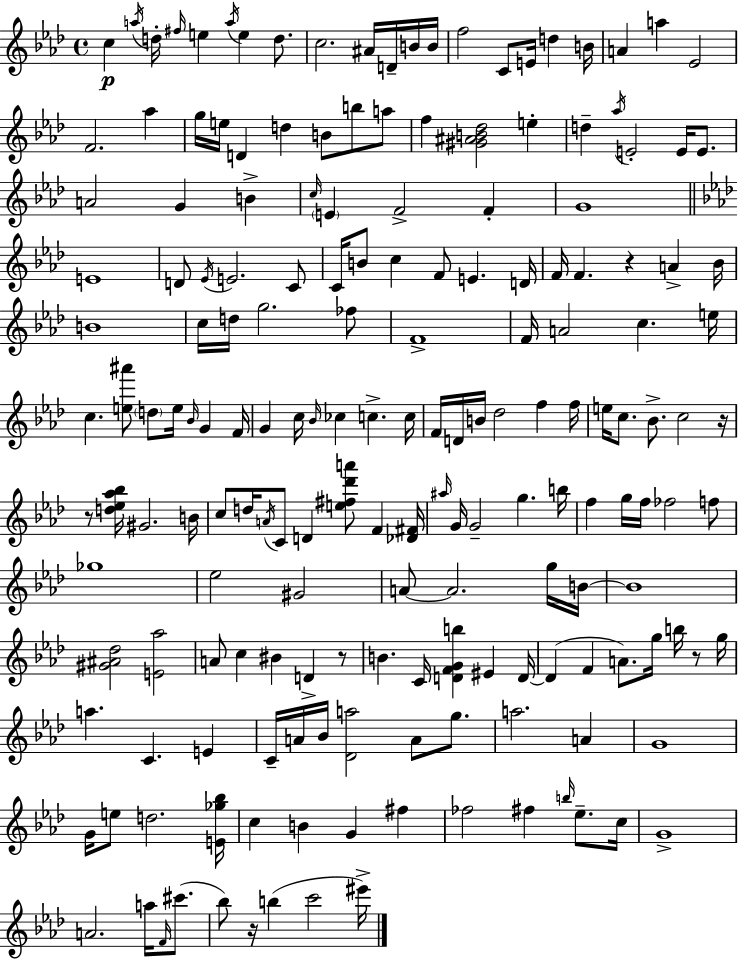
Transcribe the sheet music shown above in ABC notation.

X:1
T:
M:C
L:1/8
K:Ab
!p!c2 {/=a/2} .=d/2 {^f/2} =e2 {/=a/2} =e2 =d3/2 | c6 ^A/2 !tenuto!=D/2 =B/2 =B/2 | f4 C =E/2 =d2 =B/2 | =A2 =a2 E4 |
F6 a2 | g/2 =e/2 =D2 =d2 =B =b =a | f2 [^G^A=Bd]4 .=e2 | !tenuto!=d2 {/a/2} .=E4 =E/2 =E3/2 |
=A4 G2 !accent!=B2 | {c/2} =E2 !accent!F4 .F2 | G8 ||
K:Ab
=E8 | =D {/E/2} =E6 C | C/2 =B c2 F =E3 =D/2 | F/2 F3 z2 !accent!=A2 B/2 |
=B8 | c/2 =d/2 g6 _f | !accent!F8 | F/2 =A4 c3 =e/2 |
c3 [=e^a'] =d =e/2 {B/2} G2 F/2 | G2 c/2 {B/2} _c2 !accent!=c3 =c/2 | F/2 =D/2 =B/2 _d4 f2 f/2 | =e/2 c3/2 !accent!B3/2 c4 z/2 |
z [=deab]/2 ^G6 =B/2 | c =d/2 {/=A/2} C =D2 [=e^f_d'=a'] =F2 [_D^F]/2 | {^a/2} G/2 !tenuto!G4 g3 =b/2 | f2 g/2 f/2 _f4 =f |
_g8 | e4 ^G4 | =A- =A6 g/2 =B/2- | =B8 |
[^G^Ad]4 [=E_a]4 | =A c2 ^B2 !accent!=D2 z | =B3 C/2 [=DFG=b]2 ^E2 =D/2- | (=D2 F2 =A3/2) g/2 =b/2 z g/2 |
=a3 C3 =E2 | !tenuto!C/2 =A/2 B/2 [D=a]4 =A g3/2 | =a6 =A2 | G8 |
G/2 =e =d6 [=E_gb]/2 | c2 =B2 G2 ^f2 | _f4 ^f2 {=b/2} !tenuto!e3/2 c/2 | !accent!G8 |
=A6 =a/2 {F/2} (^c'3/2 | b) z/2 (=b2 c'4 !accent!^e'/2) |]